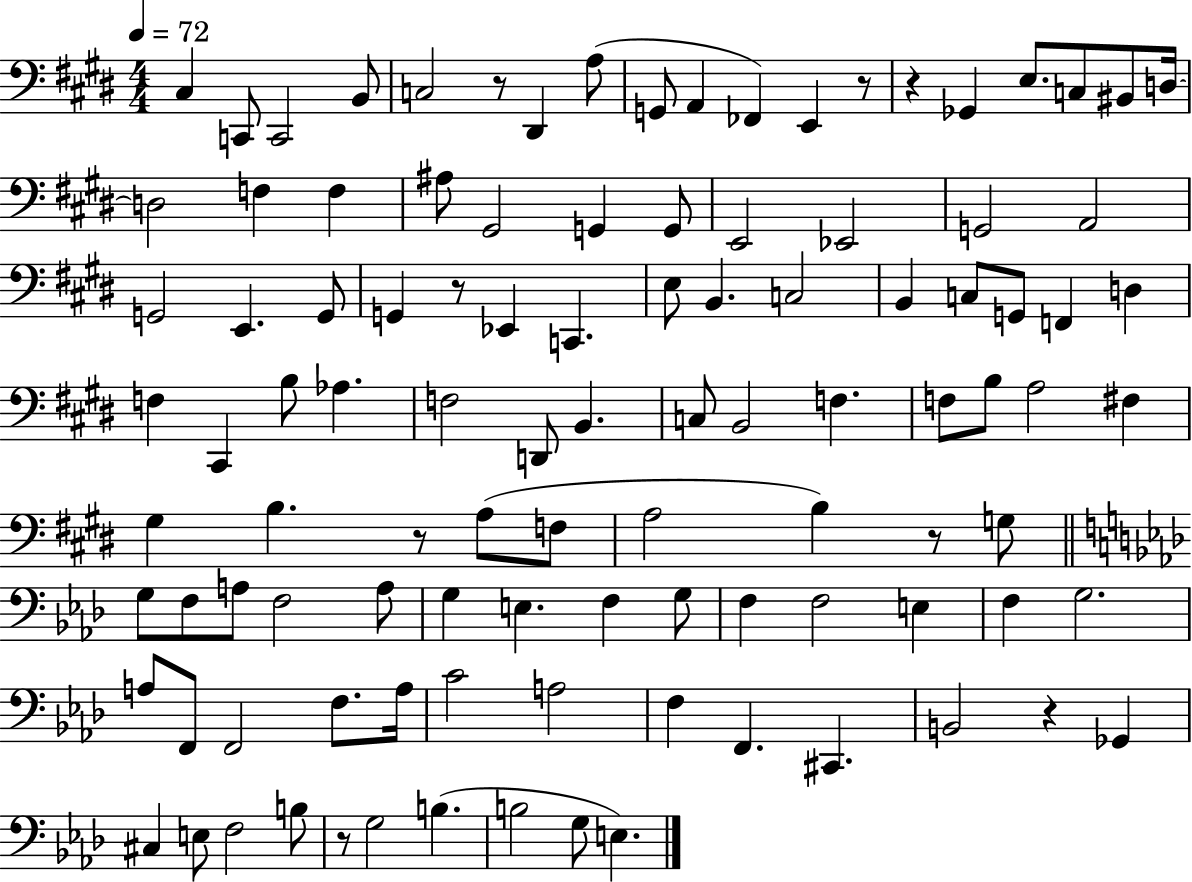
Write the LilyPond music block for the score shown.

{
  \clef bass
  \numericTimeSignature
  \time 4/4
  \key e \major
  \tempo 4 = 72
  cis4 c,8 c,2 b,8 | c2 r8 dis,4 a8( | g,8 a,4 fes,4) e,4 r8 | r4 ges,4 e8. c8 bis,8 d16~ | \break d2 f4 f4 | ais8 gis,2 g,4 g,8 | e,2 ees,2 | g,2 a,2 | \break g,2 e,4. g,8 | g,4 r8 ees,4 c,4. | e8 b,4. c2 | b,4 c8 g,8 f,4 d4 | \break f4 cis,4 b8 aes4. | f2 d,8 b,4. | c8 b,2 f4. | f8 b8 a2 fis4 | \break gis4 b4. r8 a8( f8 | a2 b4) r8 g8 | \bar "||" \break \key f \minor g8 f8 a8 f2 a8 | g4 e4. f4 g8 | f4 f2 e4 | f4 g2. | \break a8 f,8 f,2 f8. a16 | c'2 a2 | f4 f,4. cis,4. | b,2 r4 ges,4 | \break cis4 e8 f2 b8 | r8 g2 b4.( | b2 g8 e4.) | \bar "|."
}